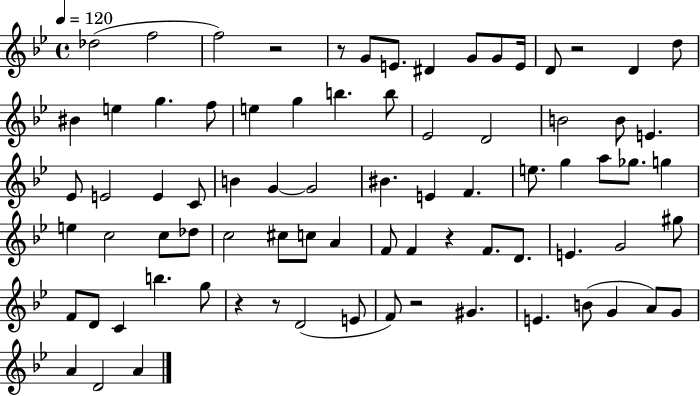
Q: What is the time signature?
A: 4/4